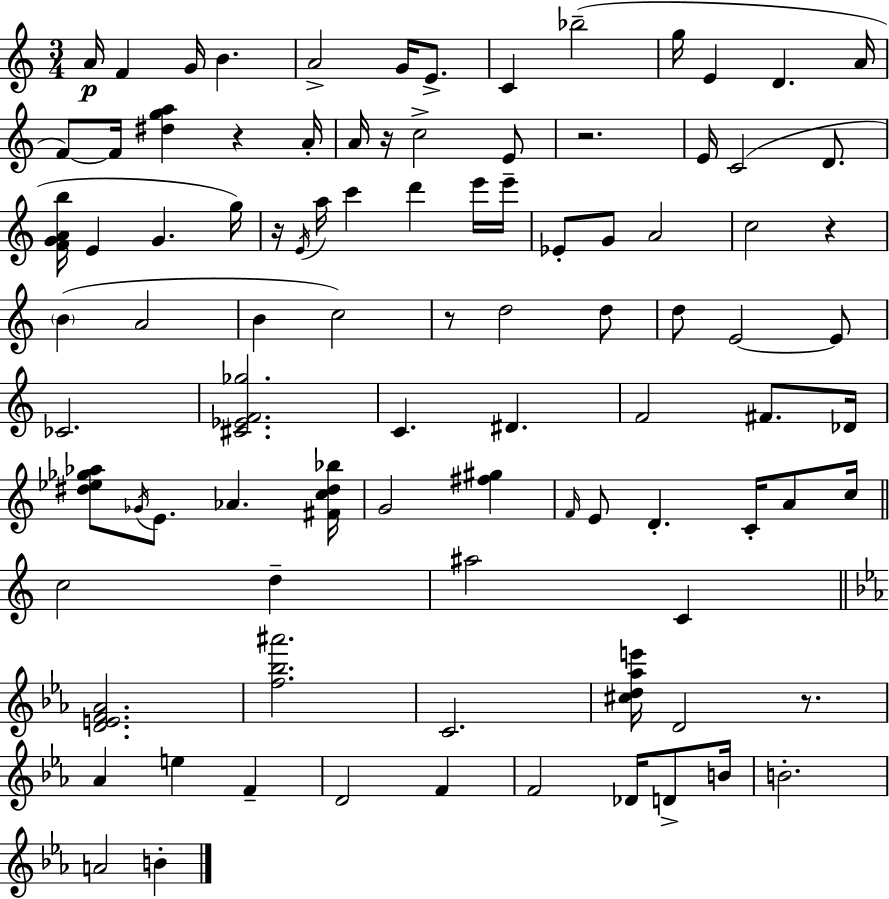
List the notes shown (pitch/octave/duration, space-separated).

A4/s F4/q G4/s B4/q. A4/h G4/s E4/e. C4/q Bb5/h G5/s E4/q D4/q. A4/s F4/e F4/s [D#5,G5,A5]/q R/q A4/s A4/s R/s C5/h E4/e R/h. E4/s C4/h D4/e. [F4,G4,A4,B5]/s E4/q G4/q. G5/s R/s {E4/s} A5/s C6/q D6/q E6/s E6/s Eb4/e G4/e A4/h C5/h R/q B4/q A4/h B4/q C5/h R/e D5/h D5/e D5/e E4/h E4/e Cb4/h. [C#4,Eb4,F4,Gb5]/h. C4/q. D#4/q. F4/h F#4/e. Db4/s [D#5,Eb5,Gb5,Ab5]/e {Gb4/s} E4/e. Ab4/q. [F#4,C5,D#5,Bb5]/s G4/h [F#5,G#5]/q {F4/s} E4/e D4/q. C4/s A4/e C5/s C5/h D5/q A#5/h C4/q [D4,E4,F4,Ab4]/h. [F5,Bb5,A#6]/h. C4/h. [C#5,D5,Ab5,E6]/s D4/h R/e. Ab4/q E5/q F4/q D4/h F4/q F4/h Db4/s D4/e B4/s B4/h. A4/h B4/q